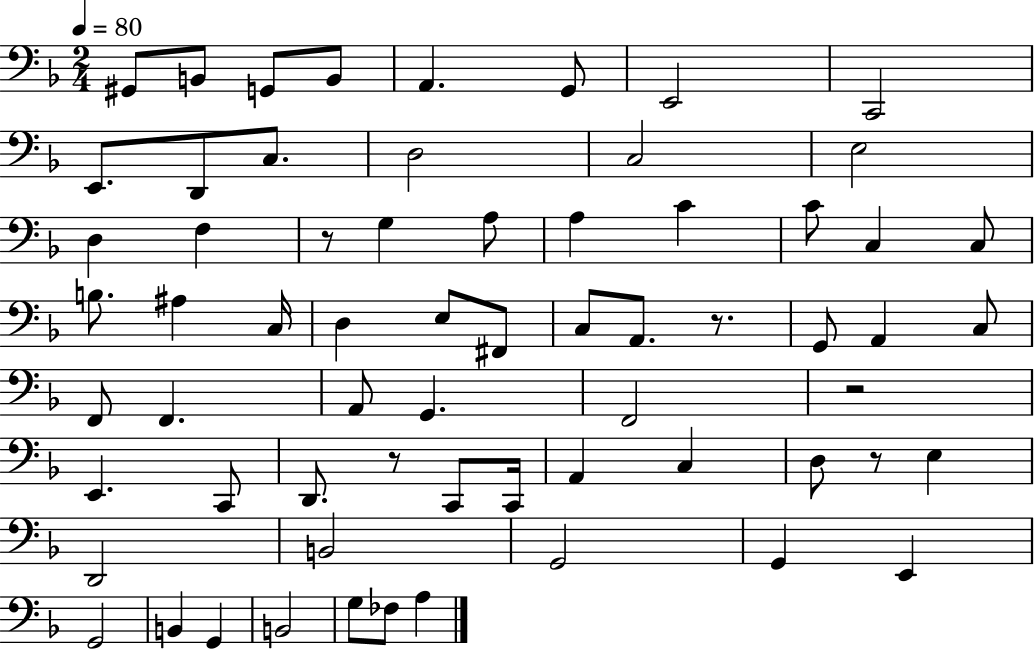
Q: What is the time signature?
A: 2/4